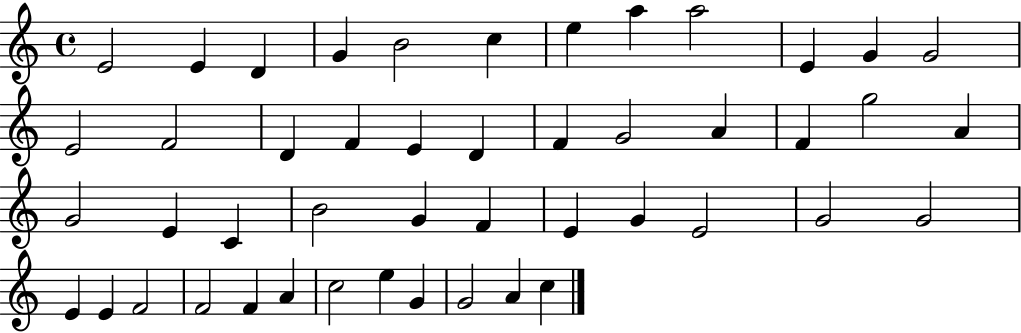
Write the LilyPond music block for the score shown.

{
  \clef treble
  \time 4/4
  \defaultTimeSignature
  \key c \major
  e'2 e'4 d'4 | g'4 b'2 c''4 | e''4 a''4 a''2 | e'4 g'4 g'2 | \break e'2 f'2 | d'4 f'4 e'4 d'4 | f'4 g'2 a'4 | f'4 g''2 a'4 | \break g'2 e'4 c'4 | b'2 g'4 f'4 | e'4 g'4 e'2 | g'2 g'2 | \break e'4 e'4 f'2 | f'2 f'4 a'4 | c''2 e''4 g'4 | g'2 a'4 c''4 | \break \bar "|."
}